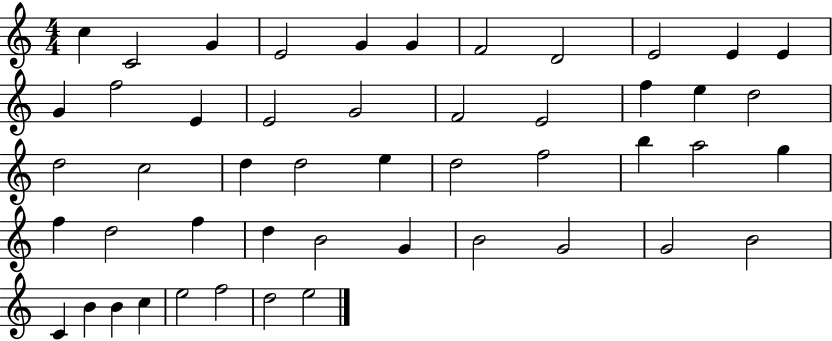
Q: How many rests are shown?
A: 0